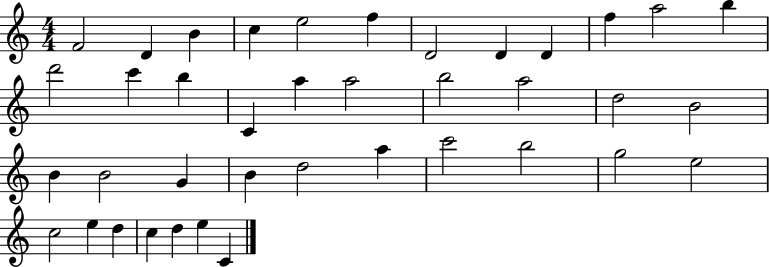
X:1
T:
M:4/4
L:1/8
K:C
F4 D2 B2 | c2 e4 f2 | D4 D2 D2 | f2 a4 b2 |
d'4 c'2 b2 | C2 a2 a4 | b4 a4 | d4 B4 |
B2 B4 G2 | B2 d4 a2 | c'4 b4 | g4 e4 |
c4 e2 d2 | c2 d2 e2 C2 |]